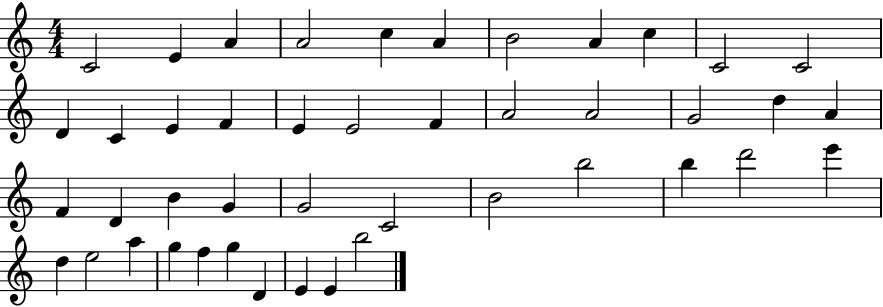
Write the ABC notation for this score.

X:1
T:
M:4/4
L:1/8
K:C
C4 E2 A2 | A4 c2 A2 | B4 A2 c2 | C4 C4 |
D2 C2 E2 F2 | E2 E4 F2 | A4 A4 | G4 d2 A2 |
F2 D2 B2 G2 | G4 C4 | B4 b4 | b2 d'4 e'2 |
d2 e4 a2 | g2 f2 g2 D2 | E2 E2 b4 |]